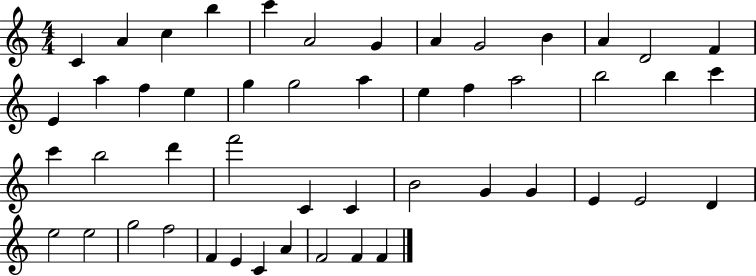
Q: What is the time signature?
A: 4/4